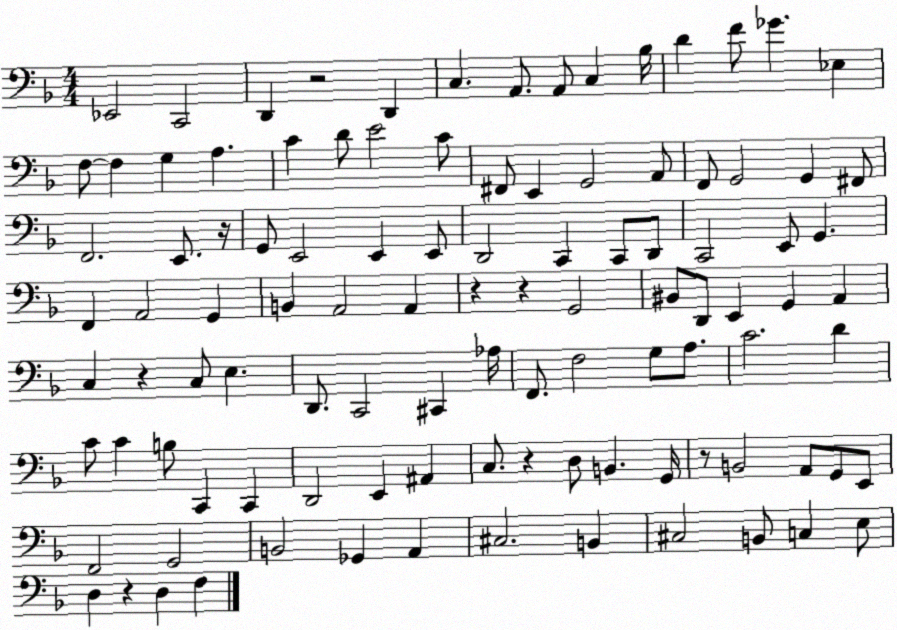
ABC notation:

X:1
T:
M:4/4
L:1/8
K:F clef=bass
_E,,4 C,,4 | D,,2 z4 D,,2 | C,3 A,,3/2 A,, C,2 B,/2 | D2 F _G3 _E,2 |
F,- F,2 G,2 A,3 | C2 D E4 C | ^F,, E,,2 G,,4 A,, | F,, G,,4 G,,2 ^F,, |
F,,6 E,,3/2 z/2 | G,, E,,4 E,,2 E,, | D,,4 C,,2 C,, D,, | C,,4 E,, G,,3 |
F,,2 A,,4 G,,2 | =B,,2 A,,4 A,,2 | z2 z2 G,,4 | ^B,, D,, E,,2 G,,2 A,,2 |
C,2 z2 C, E,3 | D,,3/2 C,,4 ^C,,2 _A,/2 | F,,3/2 F,4 G, A,3/2 | C6 D2 |
C C2 =B, C,,2 C,,2 | D,,4 E,,2 ^A,,2 | C,3/2 z2 D, =B,,3 G,,/2 | z =B,,4 A,, G,, E,, |
F,,4 G,,4 | =B,,4 _G,,2 A,,2 | ^C,6 =B,,2 | ^C,4 =B,, =C,2 E, |
D,2 z2 D,2 F,2 |]